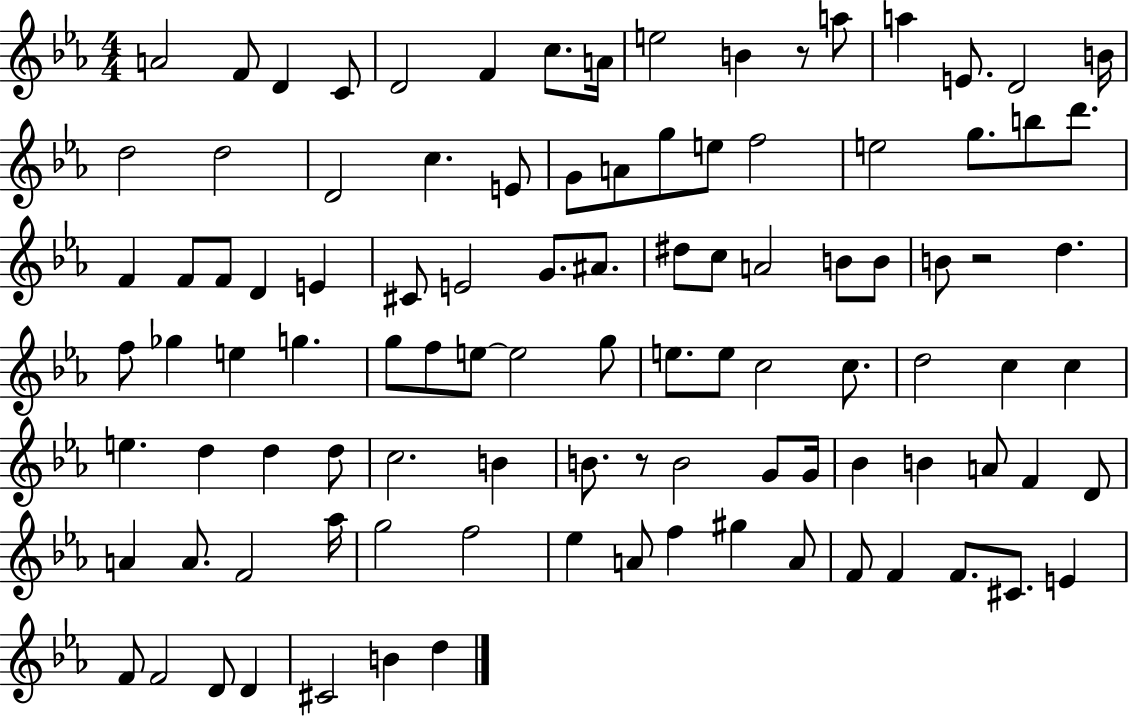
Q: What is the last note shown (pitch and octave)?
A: D5